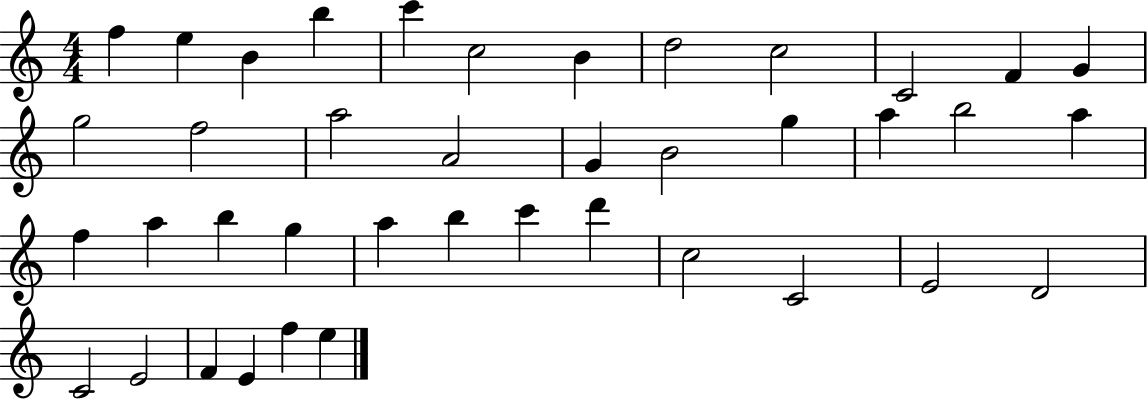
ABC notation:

X:1
T:
M:4/4
L:1/8
K:C
f2 e2 B2 b2 | c'2 c4 B2 | d4 c4 | C4 F2 G2 |
g4 f4 | a4 A4 | G2 B4 g2 | a2 b4 a2 |
f2 a2 b2 g2 | a2 b2 c'2 d'2 | c4 C4 | E4 D4 |
C4 E4 | F2 E2 f2 e2 |]